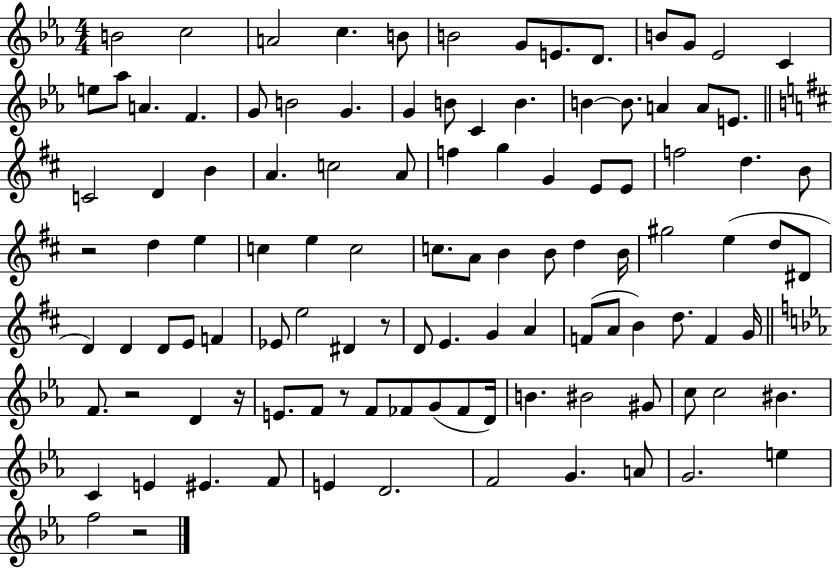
X:1
T:
M:4/4
L:1/8
K:Eb
=B4 c4 | =A4 c3 =B | =B4 G =E3/2 D3/2 | =B G E4 C2 |
=e a =A3 F3 | G =B4 G3 | G2 =B C2 =B3 | =B2- =B3/2 =A2 =A =E3/2 ||
K:Bm
=C4 D2 B2 | A3 =c4 A | =f2 g2 G2 E E | =f4 d3 B |
z4 d2 e2 | =c2 e2 =c4 | =c3/2 A B2 B d2 B/2 | ^g4 (e2 d ^D |
D2) D2 D E =F2 | _E =e4 ^D2 z | D E3 G2 A2 | (=F A B2) d3/2 =F2 G/2 ||
K:Cm
F3/2 z4 D2 z/2 | =E3/2 F z F _F (G _F D/2) | =B3 ^B4 ^G | c c4 ^B3 |
C2 =E2 ^E3 F | =E2 D6 | F4 G3 =A | G6 =e2 |
f4 z4 |]